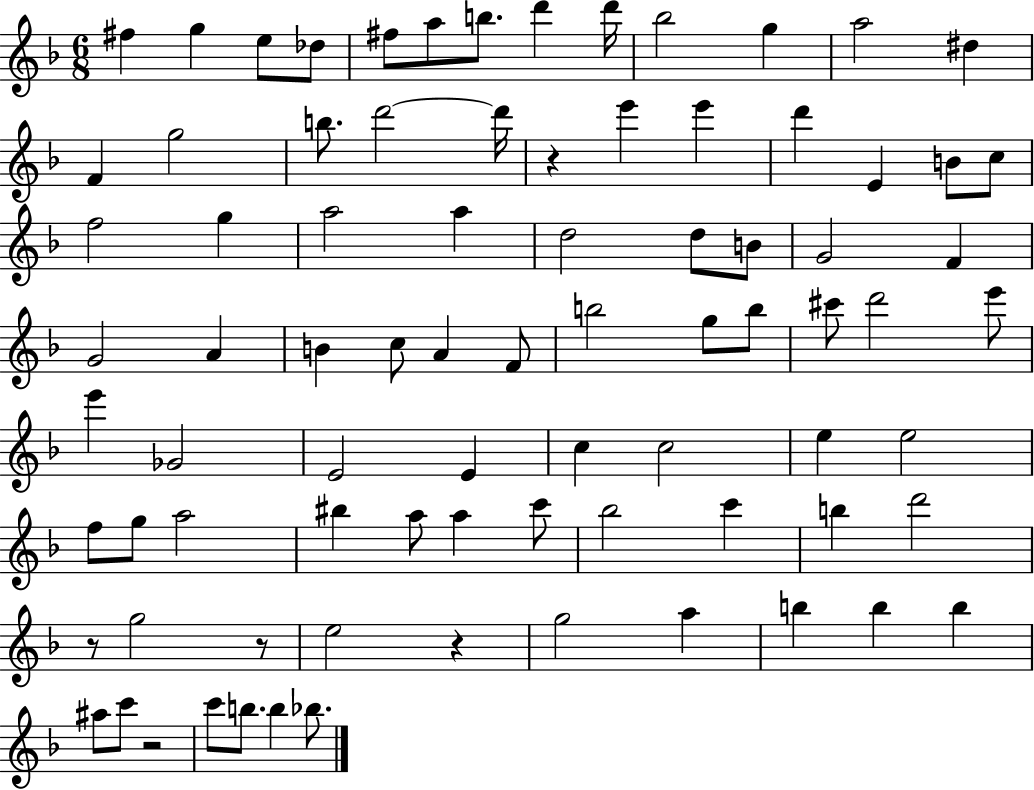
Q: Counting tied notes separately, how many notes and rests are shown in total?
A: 82